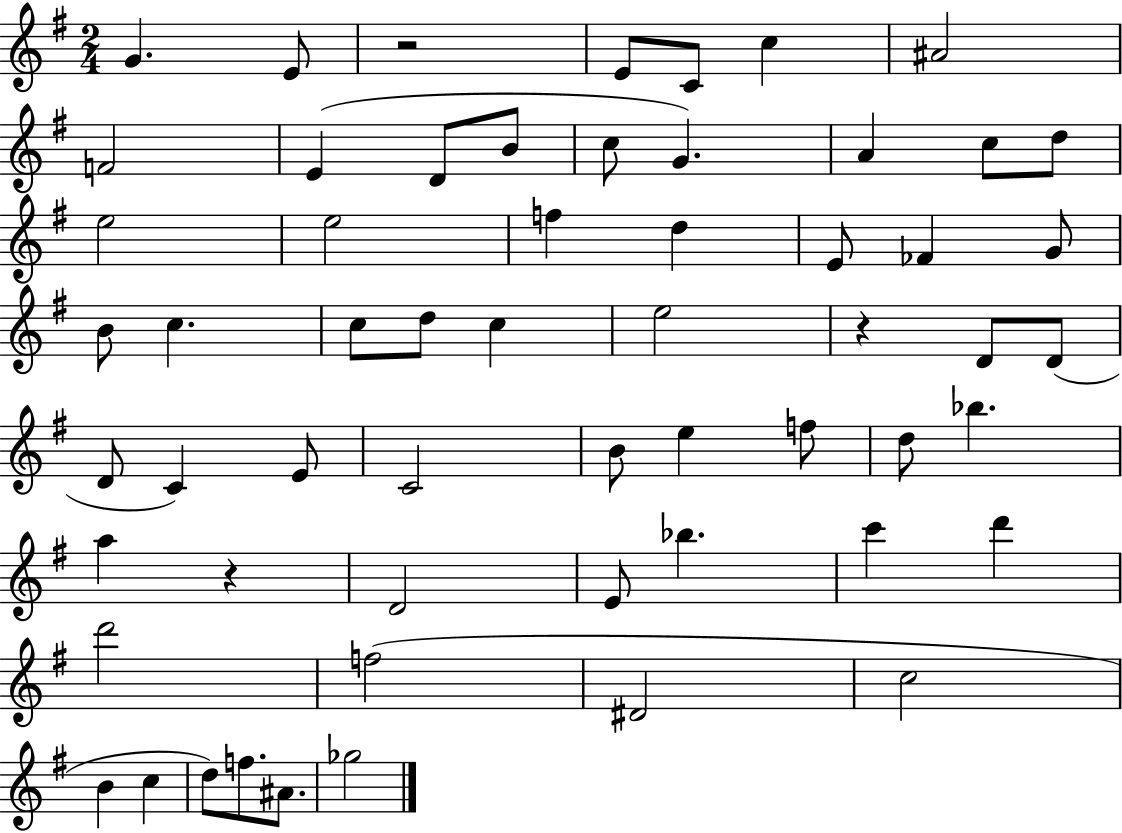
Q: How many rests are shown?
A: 3